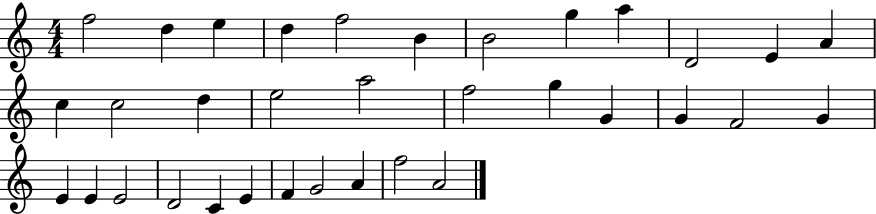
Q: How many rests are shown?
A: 0